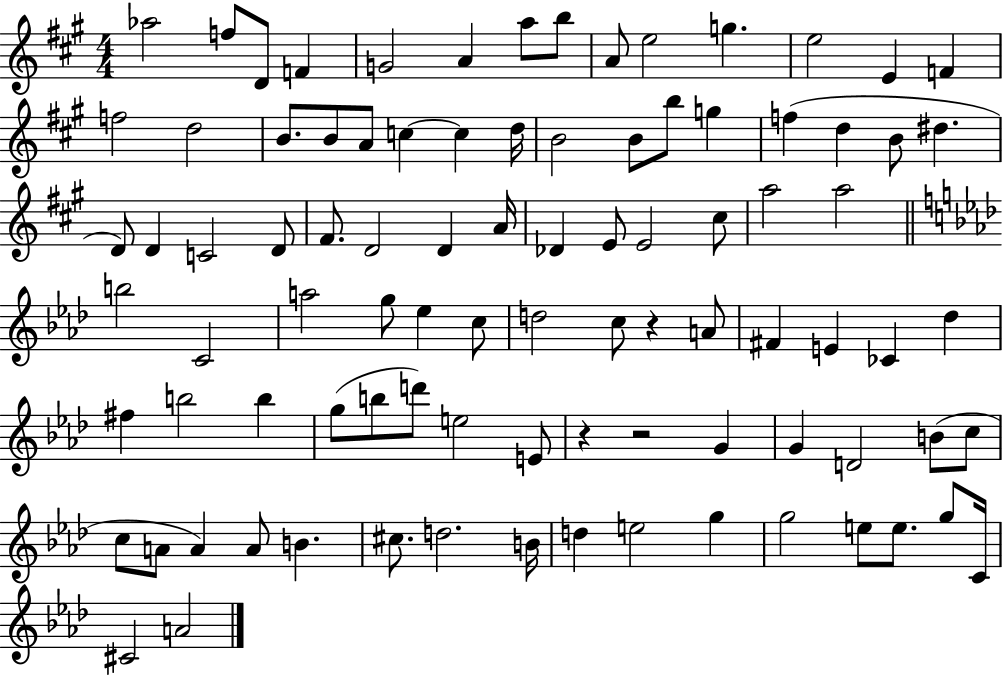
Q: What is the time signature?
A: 4/4